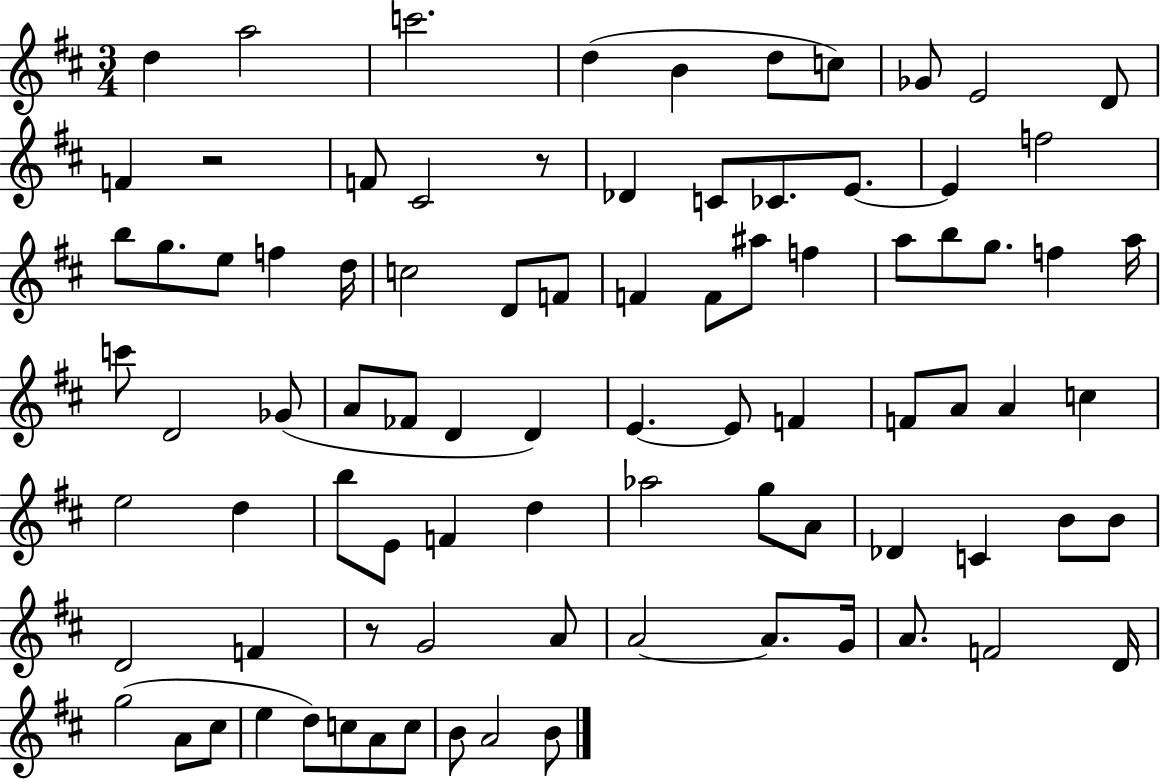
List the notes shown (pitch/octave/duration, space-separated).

D5/q A5/h C6/h. D5/q B4/q D5/e C5/e Gb4/e E4/h D4/e F4/q R/h F4/e C#4/h R/e Db4/q C4/e Cb4/e. E4/e. E4/q F5/h B5/e G5/e. E5/e F5/q D5/s C5/h D4/e F4/e F4/q F4/e A#5/e F5/q A5/e B5/e G5/e. F5/q A5/s C6/e D4/h Gb4/e A4/e Fb4/e D4/q D4/q E4/q. E4/e F4/q F4/e A4/e A4/q C5/q E5/h D5/q B5/e E4/e F4/q D5/q Ab5/h G5/e A4/e Db4/q C4/q B4/e B4/e D4/h F4/q R/e G4/h A4/e A4/h A4/e. G4/s A4/e. F4/h D4/s G5/h A4/e C#5/e E5/q D5/e C5/e A4/e C5/e B4/e A4/h B4/e